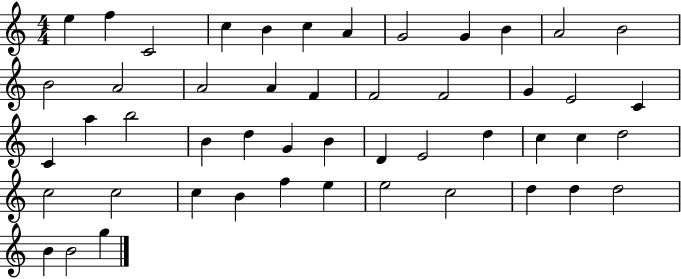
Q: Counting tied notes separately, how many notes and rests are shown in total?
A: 49